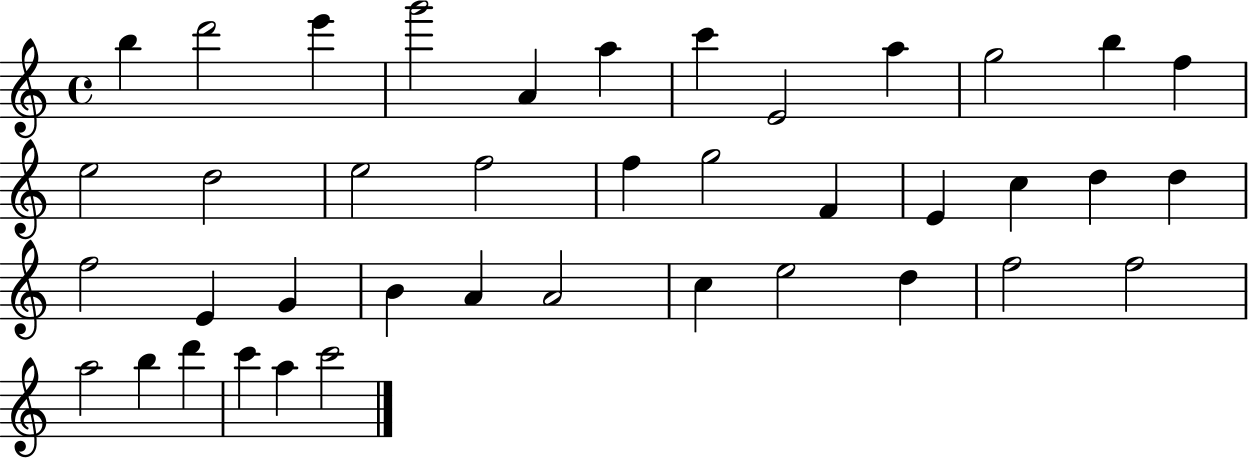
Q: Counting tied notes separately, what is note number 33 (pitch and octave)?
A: F5